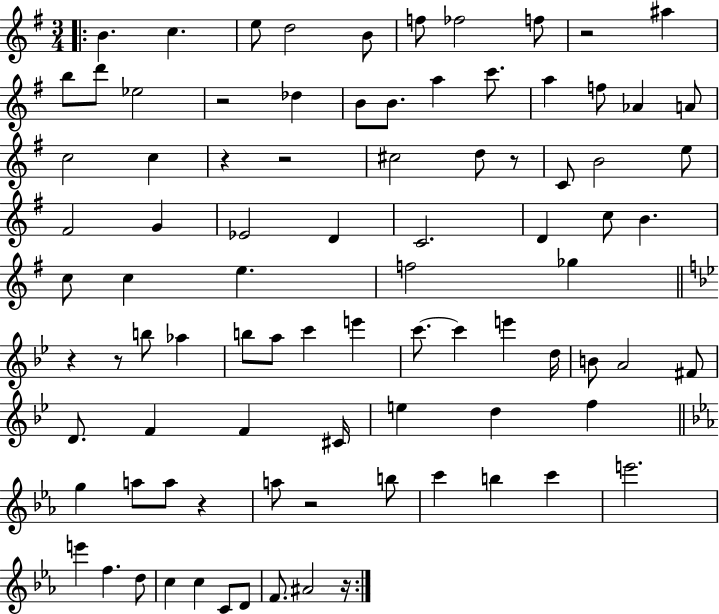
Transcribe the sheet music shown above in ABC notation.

X:1
T:
M:3/4
L:1/8
K:G
|: B3 c3 | e d4 B | =f _f4 =f | z4 ^a2 |
b d' _e4 | z4 _d2 | B B3/2 a2 c'3/2 | a2 =f _A2 =A |
c4 c2 | z2 z4 | ^c4 d z | C B4 e |
F4 G2 | _E4 D2 | C6 | D2 c B3 |
c c2 e3 | =f4 _g2 ||
K:Bb
z2 z =b _a2 | =b a c'2 =e'2 | c'3/2- c'2 =e'2 d/2 | =B A4 ^F |
D3/2 F2 F2 ^C/2 | =e2 d2 f2 ||
K:Eb
g2 =a =a z2 | =a z4 =b | c'2 =b2 c'2 | =e'6 |
=e'2 f3 d | c2 c2 C D | F3/2 ^A4 z/2 :|